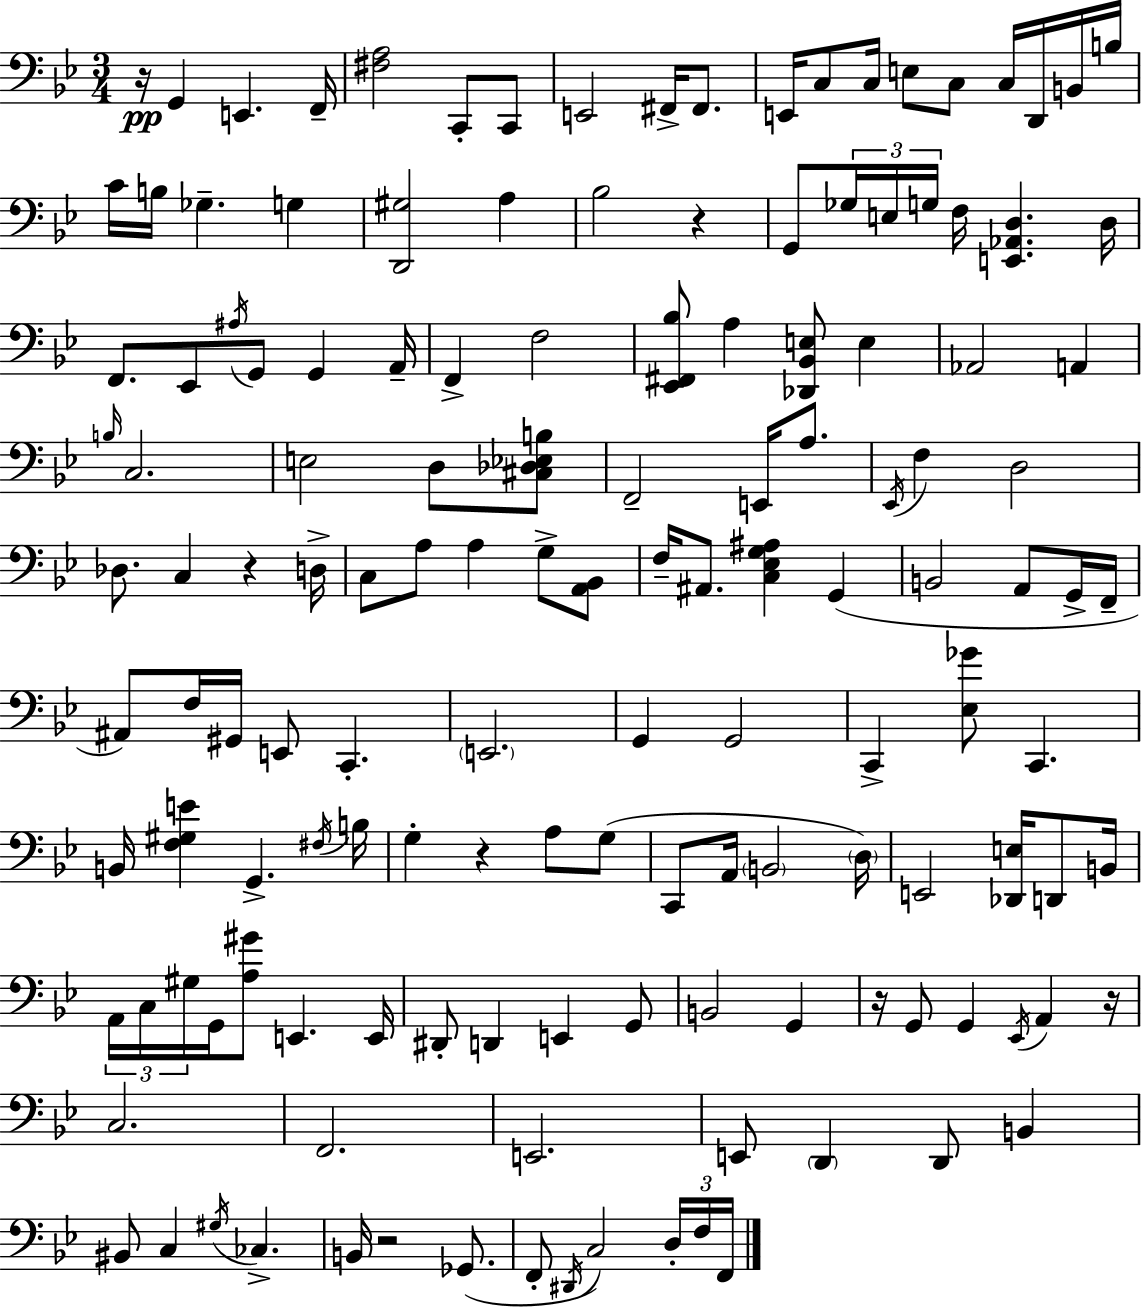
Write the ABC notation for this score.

X:1
T:
M:3/4
L:1/8
K:Gm clef=bass
!pp!z/2 G,,2 =E,,3 !tenuto!F,,/2 | [^F,A,]4 .C,, C,, | =E,,4 !accent!^F,,/2 ^F,,3/2 | =E,,/2 C, C,/2 =E, C, C,/2 D,,/2 =B,,/2 =B,/2 |
C/2 =B,/2 !tenuto!_G,3 =G,2 | [D,,^G,]4 A,2 | B,4 z2 | G,, (3_G,/2 =E,/2 =G,/2 F,/2 [=E,,_A,,D,]3 D,/2 |
F,,3/2 E,, {/^A,/2} G,, G,,2 !tenuto!=A,,/2 | !accent!F,,2 F,4 | [E,,^F,,B,] A,2 [_D,,B,,=E,] =E,2 | _A,,4 =A,,2 |
{=B,/2} C,6 | =E,4 D, [^C,_D,_E,=B,] | !tenuto!F,,4 =E,,/2 A,3/2 | {/E,,/2} F,2 D,4 |
_D,3/2 C,2 z2 !accent!=D,/2 | C, A, A,2 !accent!G, [A,,B,,] | !tenuto!F,/2 ^A,,3/2 [C,E,G,^A,]2 (G,,2 | =B,,4 A,, !accent!G,,/2 !tenuto!F,,/2 |
^A,,) F,/2 ^G,,/2 =E,, .C,,3 | =E,,6 | G,,2 G,,4 | !accent!C,,2 [E,_G] C,,3 |
=B,,/2 [F,^G,=E]2 !accent!=G,,3 {/^F,/2} =B,/2 | .G,2 z2 A, (G, | C,, A,,/2 =B,,4 D,/2) | =E,,4 [_D,,=E,]/2 =D,, =B,,/2 |
(3A,,/2 C,/2 ^G,/2 =G,,/2 [A,^G] =E,,3 =E,,/2 | .^D,, =D,,2 =E,,2 G,, | =B,,4 G,,2 | z/2 G,, G,,2 {/E,,/2} A,,2 z/2 |
C,6 | F,,6 | =E,,6 | =E,, D,,2 D,, =B,,2 |
^B,, C,2 {/^G,/2} !accent!_C,3 | =B,,/2 z4 (_G,,3/2 | .F,, {/^D,,/2} C,4) (3.=D,/2 F,/2 F,,/2 |]